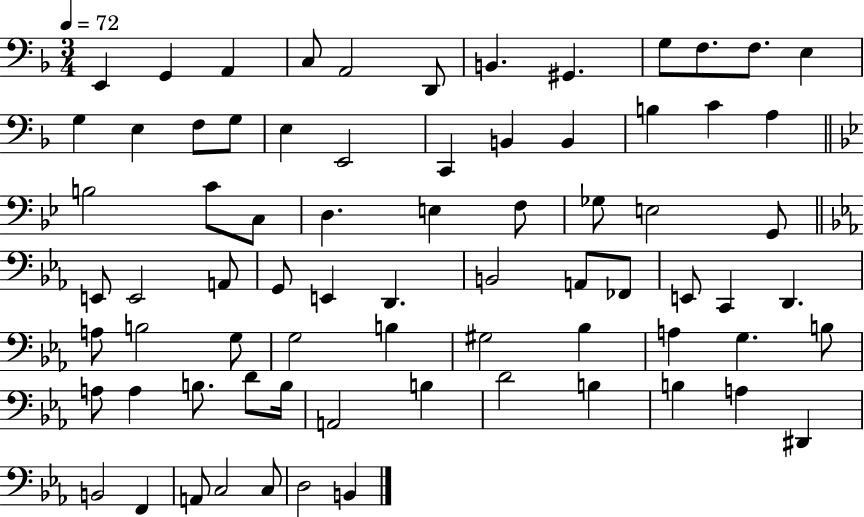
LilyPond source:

{
  \clef bass
  \numericTimeSignature
  \time 3/4
  \key f \major
  \tempo 4 = 72
  e,4 g,4 a,4 | c8 a,2 d,8 | b,4. gis,4. | g8 f8. f8. e4 | \break g4 e4 f8 g8 | e4 e,2 | c,4 b,4 b,4 | b4 c'4 a4 | \break \bar "||" \break \key bes \major b2 c'8 c8 | d4. e4 f8 | ges8 e2 g,8 | \bar "||" \break \key c \minor e,8 e,2 a,8 | g,8 e,4 d,4. | b,2 a,8 fes,8 | e,8 c,4 d,4. | \break a8 b2 g8 | g2 b4 | gis2 bes4 | a4 g4. b8 | \break a8 a4 b8. d'8 b16 | a,2 b4 | d'2 b4 | b4 a4 dis,4 | \break b,2 f,4 | a,8 c2 c8 | d2 b,4 | \bar "|."
}